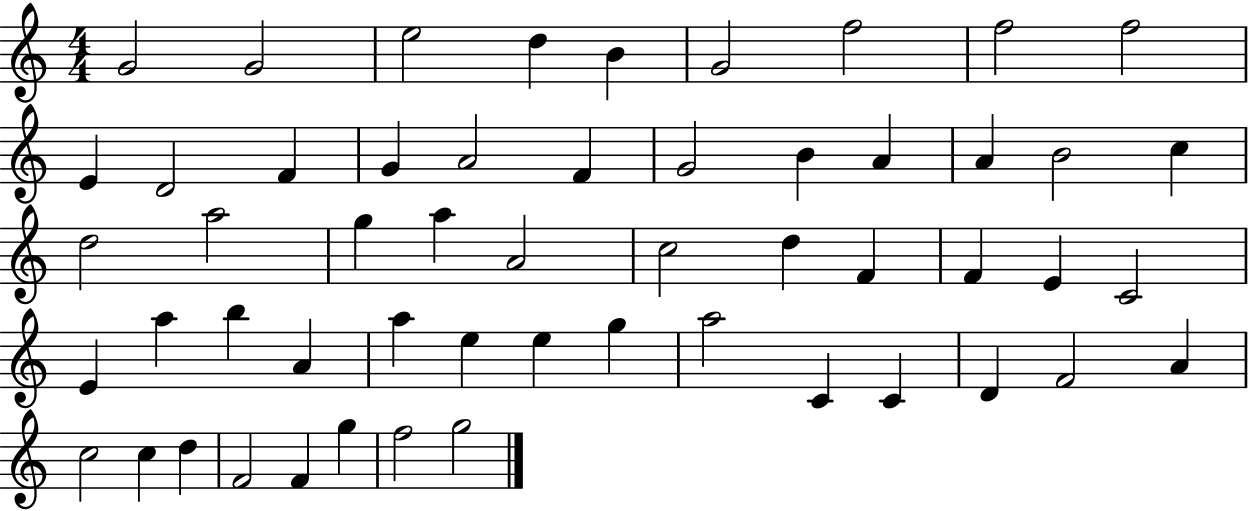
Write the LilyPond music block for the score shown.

{
  \clef treble
  \numericTimeSignature
  \time 4/4
  \key c \major
  g'2 g'2 | e''2 d''4 b'4 | g'2 f''2 | f''2 f''2 | \break e'4 d'2 f'4 | g'4 a'2 f'4 | g'2 b'4 a'4 | a'4 b'2 c''4 | \break d''2 a''2 | g''4 a''4 a'2 | c''2 d''4 f'4 | f'4 e'4 c'2 | \break e'4 a''4 b''4 a'4 | a''4 e''4 e''4 g''4 | a''2 c'4 c'4 | d'4 f'2 a'4 | \break c''2 c''4 d''4 | f'2 f'4 g''4 | f''2 g''2 | \bar "|."
}